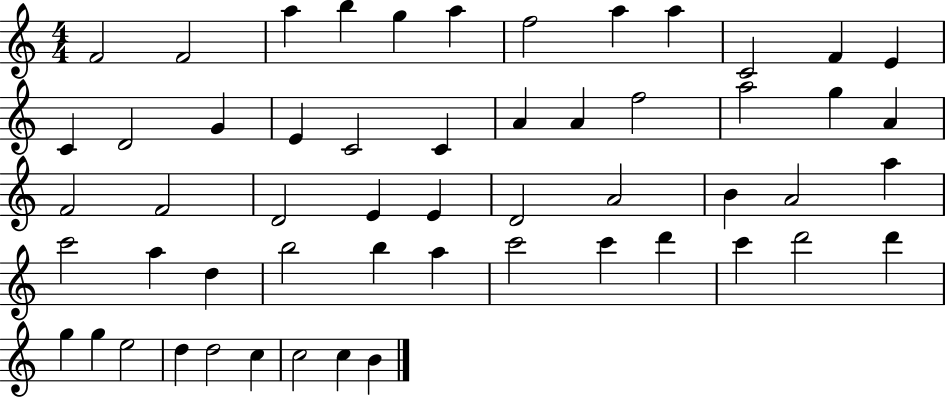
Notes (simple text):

F4/h F4/h A5/q B5/q G5/q A5/q F5/h A5/q A5/q C4/h F4/q E4/q C4/q D4/h G4/q E4/q C4/h C4/q A4/q A4/q F5/h A5/h G5/q A4/q F4/h F4/h D4/h E4/q E4/q D4/h A4/h B4/q A4/h A5/q C6/h A5/q D5/q B5/h B5/q A5/q C6/h C6/q D6/q C6/q D6/h D6/q G5/q G5/q E5/h D5/q D5/h C5/q C5/h C5/q B4/q